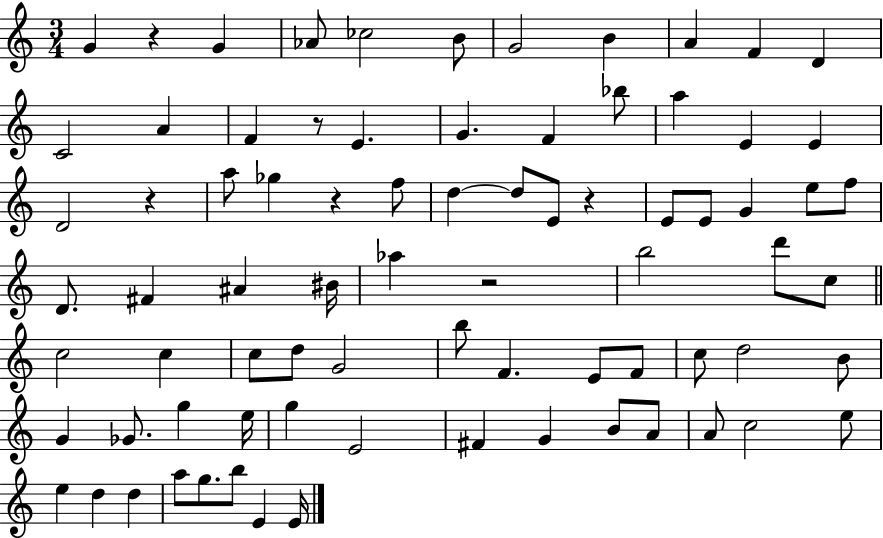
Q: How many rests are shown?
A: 6